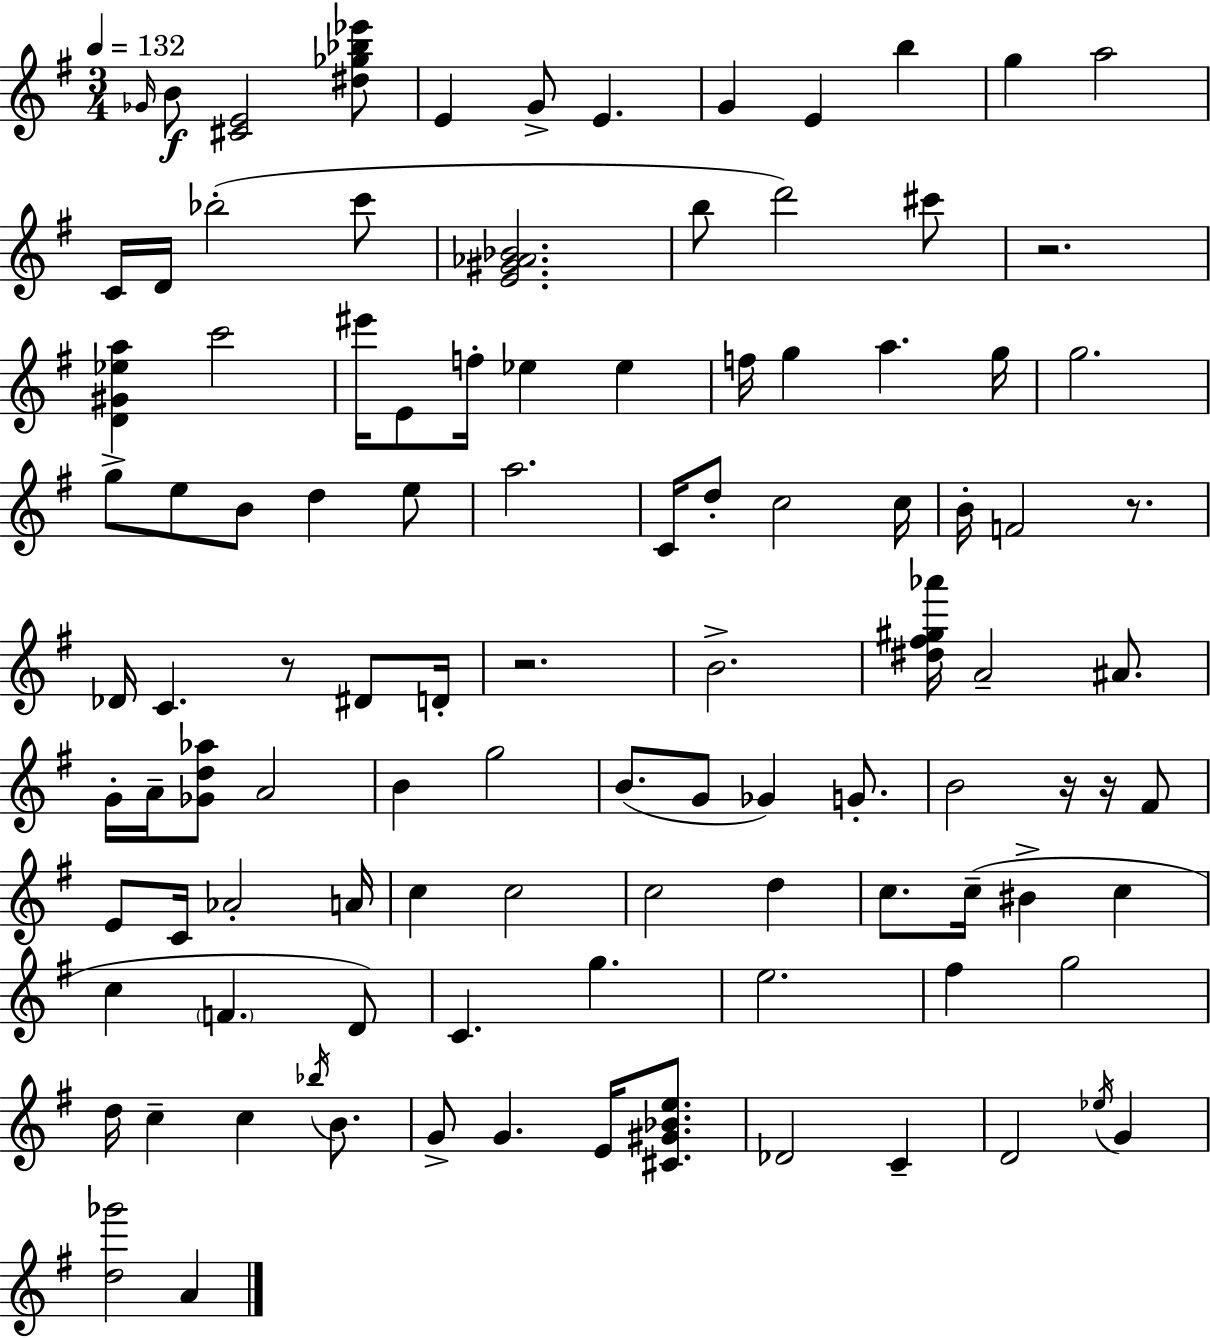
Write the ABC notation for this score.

X:1
T:
M:3/4
L:1/8
Q:1/4=132
K:Em
{_G/2} !f!B [^CE]4 [^d_g_b_e'] | E2 !accent!G E3 | G2 E2 b2 | g2 a4 |
C/2 D/2 (._b4 c' | [E^G_A_B]6 | b d'4) ^c' | z6 |
[D^G_ea]2 c'4 | ^e'/2 =E .=f/2 _e2 _e2 | =f/2 g2 a3 g/2 | g6 |
!accent!g e B d2 e | a6 | C/2 .d c4 c/2 | .B/2 =F4 z3/2 |
_D/2 C3 z ^D .=D/2 | z6 | !accent!B6 | [^df^g_a']/2 !tenuto!=A4 ^A3/2 |
.G/2 !tenuto!A/2 [_Gd_a] =A4 | B2 g4 | (B3/2 G _G2) .=G3/2 | B4 z/2 z/2 F |
E C/2 ._A4 =A/2 | c2 c4 | c4 d2 | c3/2 (!tenuto!c/2 !accent!^B2 c2 |
c2 =F3 D) | C3 g3 | e6 | f2 g4 |
d/2 !tenuto!c2 c2 {/_b/2} =B3/2 | !accent!G G3 E/2 [^C^G_Be]3/2 | _D4 !tenuto!C2 | D4 {/_e/2} G2 |
[d_g']4 A2 |]